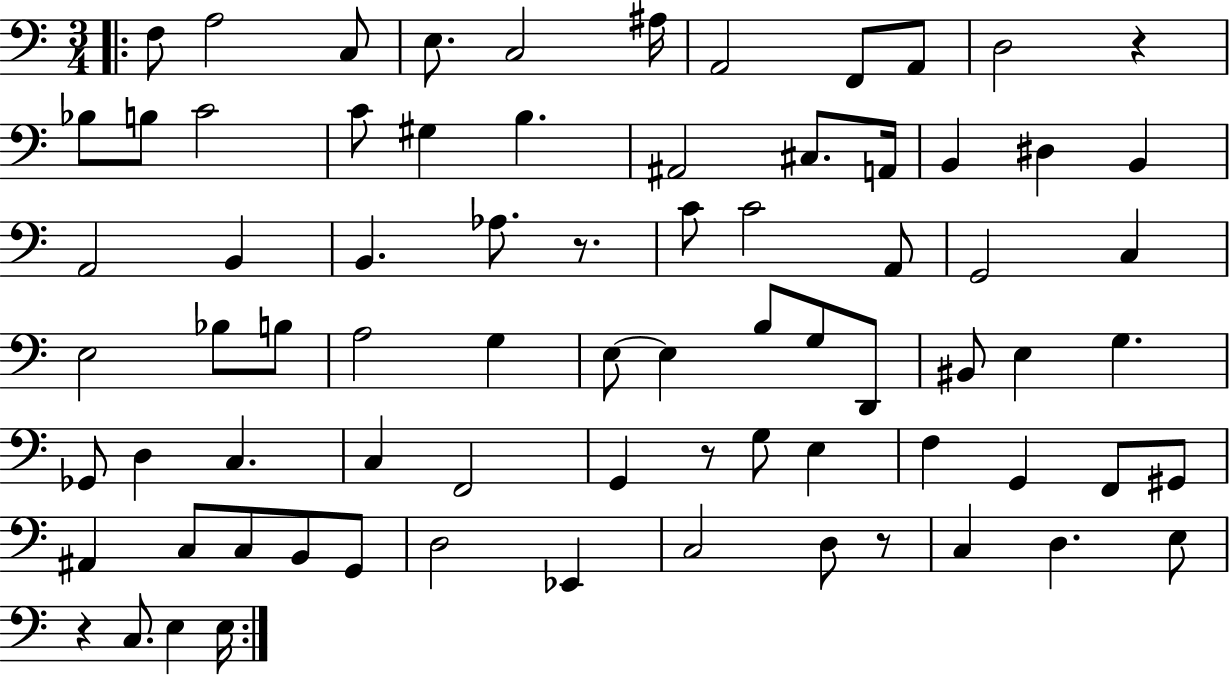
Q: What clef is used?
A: bass